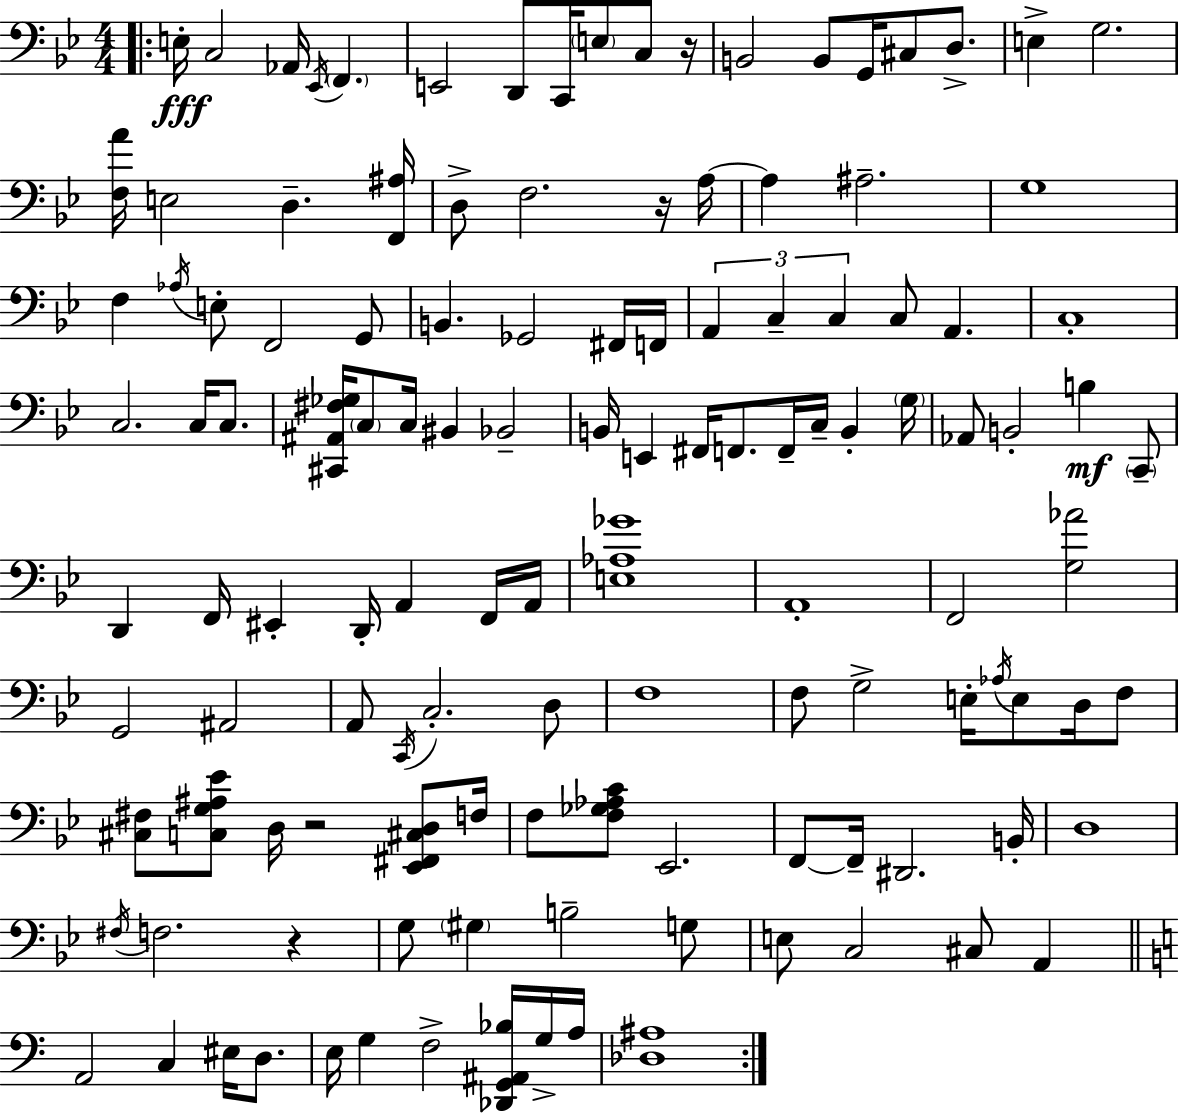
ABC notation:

X:1
T:
M:4/4
L:1/8
K:Gm clef=bass
|: !fff!.=E,/2 C,4 _A,,/2 {/_E,,/2} F,,3 | =E,,4 D,, C,,/2 =E, C, z/2 | =B,,4 =B,, G,,/2 ^C, !accent!D,3/2 | !accent!=E,2 G,6 |
[F,A]/2 =E,4 !tenuto!D,3 [F,,^A,]/2 | !accent!D, F,6 z/2 A,/2- | A,2 !tenuto!^A,6 | G,8 |
F,2 {/_A,/2} .=E, F,,4 G,, | =B,,3 _G,,4 ^F,,/2 =F,,/2 | (3A,,2 !tenuto!C,2 C,2 C, A,,3 | .C,8 |
C,6 C,/2 C,3/2 | [^C,,^A,,^F,_G,]/2 =C, =C,/2 ^B,,2 !tenuto!_B,,4 | =B,,/2 =E,,2 ^F,,/2 =F,,3/2 !tenuto!=F,,/2 !tenuto!C,/2 .=B,,2 G,/2 | _A,, .=B,,4 !mf!=B,2 !tenuto!C,, |
D,,2 F,,/2 .^E,,2 .D,,/2 A,,2 F,,/2 A,,/2 | [=E,_A,_G]8 | .A,,8 | F,,4 [G,_A]4 |
G,,4 ^A,,4 | A,, {/C,,/2} .C,6 D, | F,8 | F, !accent!G,4 .=E,/2 {/_A,/2} =E, D,/2 F, |
[^C,^F,] [=C,G,^A,E] D,/2 z4 [E,,^F,,^C,D,] =F,/2 | F, [F,_G,_A,C] E,,6 | F,,- !tenuto!F,,/2 ^D,,6 .=B,,/2 | D,8 |
{/^F,/2} =F,6 z2 | G, ^G,2 !tenuto!=B,4 =G, | =E, C,4 ^C, A,,2 ||
K:C clef=bass
A,,4 C,2 ^E,/2 D,3/2 | E,/2 G,2 !accent!F,4 [_D,,G,,^A,,_B,]/2 !accent!G,/2 =A,/2 | [_D,^A,]8 :|